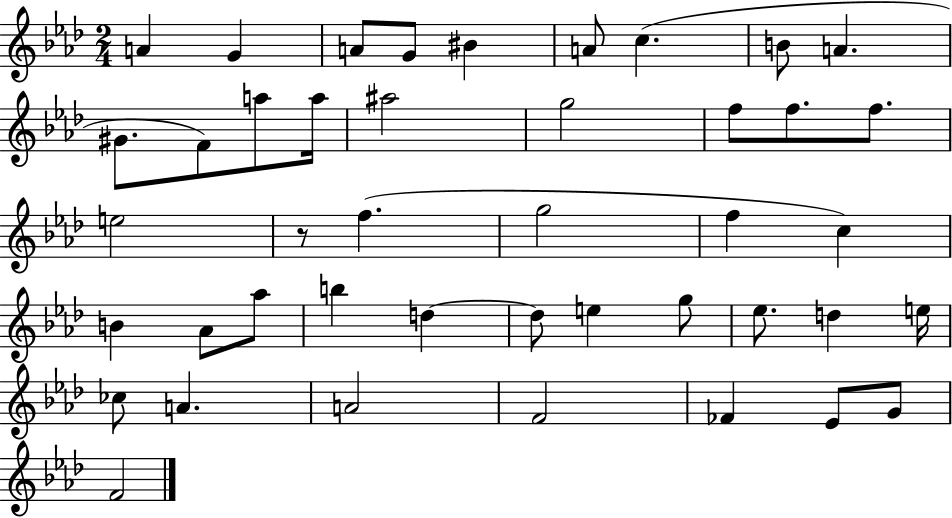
X:1
T:
M:2/4
L:1/8
K:Ab
=A2 G2 | =A G ^B2 | =A (c3 | =B =A3 |
^G3/2 F) =a =a/2 | ^a4 | g4 | f f3/2 f3/2 |
=e4 | z (f3 | g4 | f2 c2) |
=B2 A a | =b2 =d2- | =d =e2 g | e3/2 =d2 =e/2 |
_c =A3 | =A4 | F4 | _F2 E G |
F4 |]